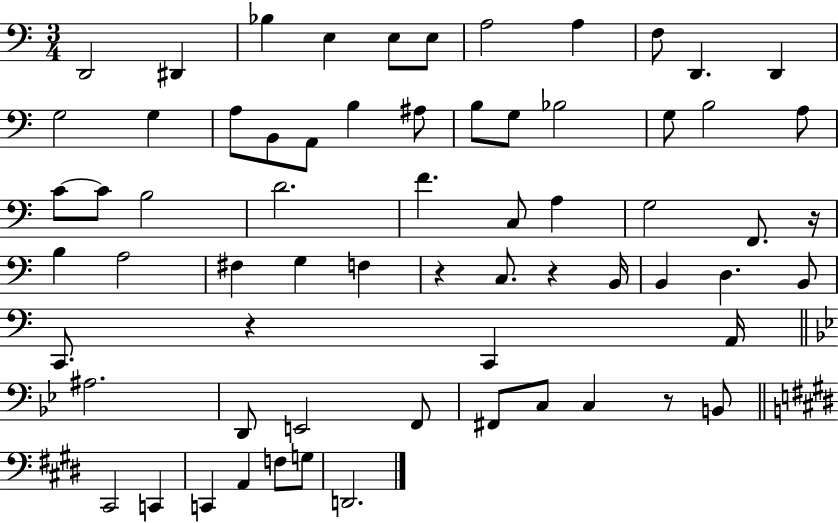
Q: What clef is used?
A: bass